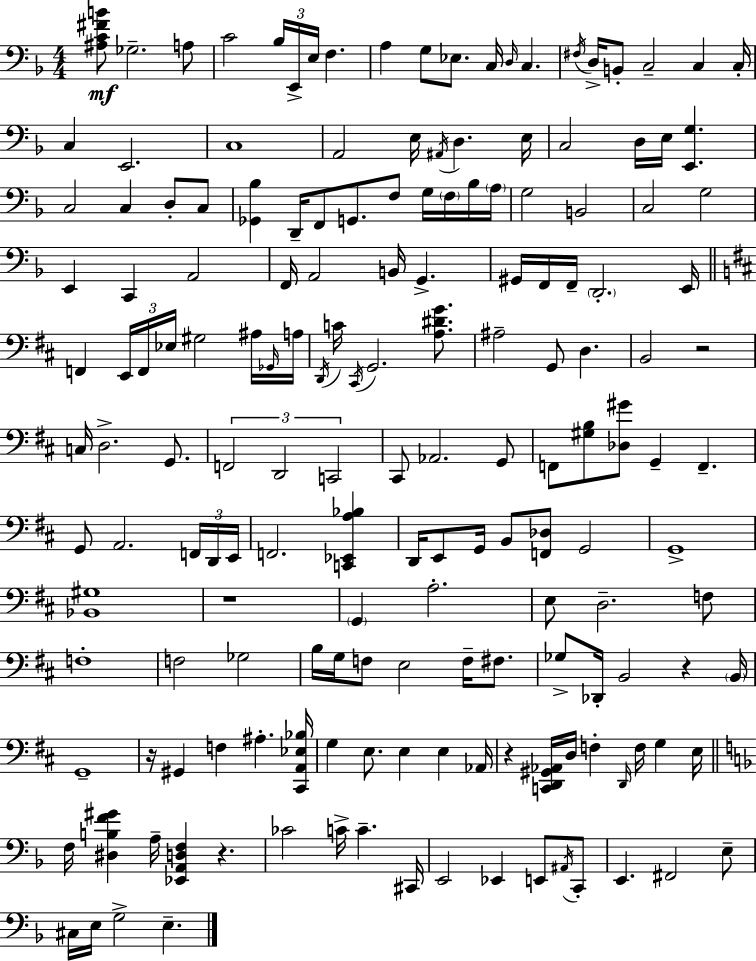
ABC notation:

X:1
T:
M:4/4
L:1/8
K:F clef=bass
!mf![^A,C^F=B] !tenuto!_G,6 =A, | C4 (3B,/2 !accent!E,,/2 E,/2 F,3 | A,2 G, _E,3/2 C,/2 {D,/2} C,3 | {/^F,/2} !accent!D,/2 .=B,, !tenuto!C,4 C,2 .C,/2 |
C,2 E,,6 | C,8 | A,,4 E,/2 {/^A,,/2} D,3 E,/2 | C,4 D,/2 E,/2 [E,,G,]3 |
C,4 C,2 .D, C, | [_G,,B,]2 !tenuto!D,,/2 F,, =G,,3/2 F, =G,/2 F,/2 B,/2 A,/2 | G,4 =B,,4 | C,4 G,4 |
E,,2 C,,2 A,,4 | F,,/2 A,,4 =B,,/2 !accent!G,,3 | ^G,,/2 F,,/2 !tenuto!F,,/2 .D,,6 E,,/2 ||
K:D clef=bass
=F,,2 (3E,,/2 =F,,/2 _E,/2 ^G,4 ^A,/2 {_G,,/2} =A,/2 | {/D,,/2} =C/2 {/^C,,/2} G,,6 [A,^DG]3/2 | !tenuto!^A,4 G,, D,3 | B,,4 z4 |
=C,/2 !accent!D,6 G,,3/2 | (3=F,,4 D,,4 =C,,4 | C,, _A,,6 G,, | =F,, [^G,B,] [_D,^G] !tenuto!=G,,2 !tenuto!=F,,3 |
G,, A,,6 (3=F,,/2 D,,/2 E,,/2 | =F,,6 [=C,,_E,,A,_B,]2 | D,,/2 E,, G,,/2 B,, [=F,,_D,] G,,4 | !accent!G,,8 |
[_B,,^G,]8 | z8 | G,,2 .A,6 | E, !tenuto!D,6 =F, |
.=F,8 | =F,4 _G,4 | B,/2 G,/2 =F, E,4 !tenuto!=F,/2 ^F,3/2 | !accent!_G, ._D,,/2 B,,4 z2 B,,/2 |
!tenuto!G,,8 | z/2 ^G,,2 =F,2 .^A,3 [C,,=A,,_E,_B,]/2 | G,2 E,3/2 E,2 E,2 _A,,/2 | z2 [=C,,D,,^G,,_A,,]/2 D,/2 .=F,2 {D,,/2} =F,/2 =G,2 E,/2 ||
K:Dm clef=bass
F,/2 [^D,=B,F^G]2 !tenuto!A,/2 [_E,,A,,=D,F,]2 z3 | _C4 !accent!=C/2 !tenuto!=C3 ^C,,/2 | E,,4 _E,,2 =E,, {/^A,,/2} .C,, | E,,3 ^F,,4 !tenuto!E, |
^C,/2 E,/2 !accent!G,4 !tenuto!E,3 |]